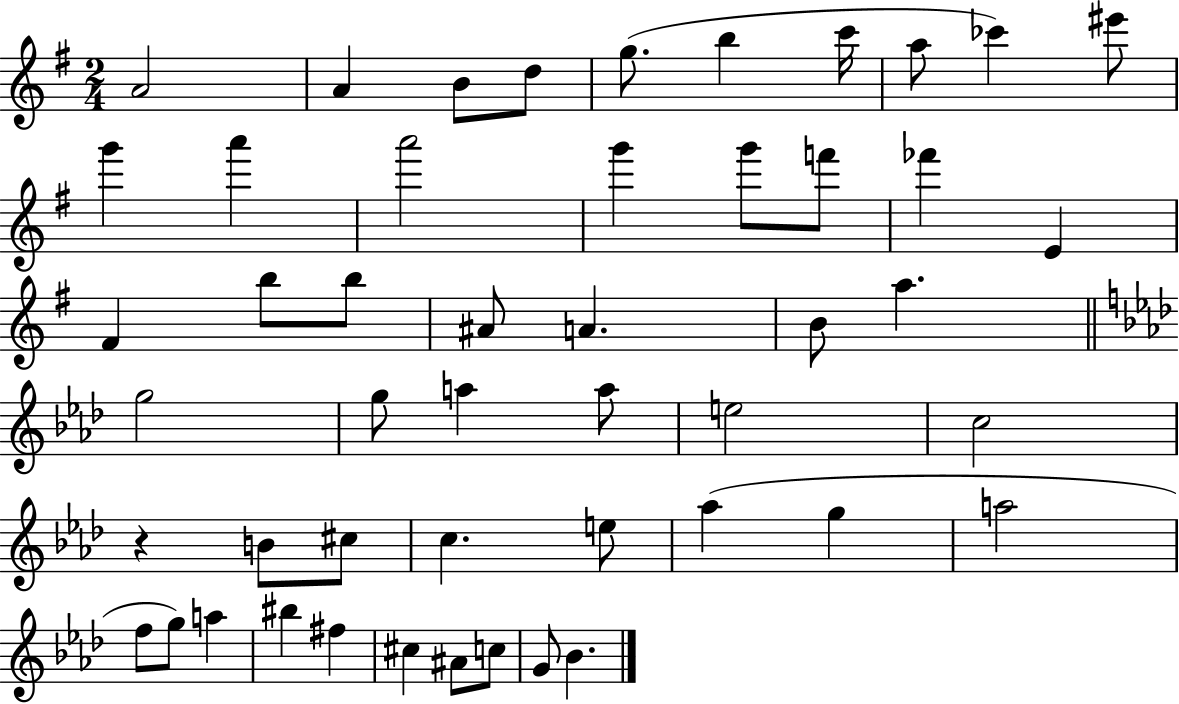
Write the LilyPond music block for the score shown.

{
  \clef treble
  \numericTimeSignature
  \time 2/4
  \key g \major
  a'2 | a'4 b'8 d''8 | g''8.( b''4 c'''16 | a''8 ces'''4) eis'''8 | \break g'''4 a'''4 | a'''2 | g'''4 g'''8 f'''8 | fes'''4 e'4 | \break fis'4 b''8 b''8 | ais'8 a'4. | b'8 a''4. | \bar "||" \break \key aes \major g''2 | g''8 a''4 a''8 | e''2 | c''2 | \break r4 b'8 cis''8 | c''4. e''8 | aes''4( g''4 | a''2 | \break f''8 g''8) a''4 | bis''4 fis''4 | cis''4 ais'8 c''8 | g'8 bes'4. | \break \bar "|."
}